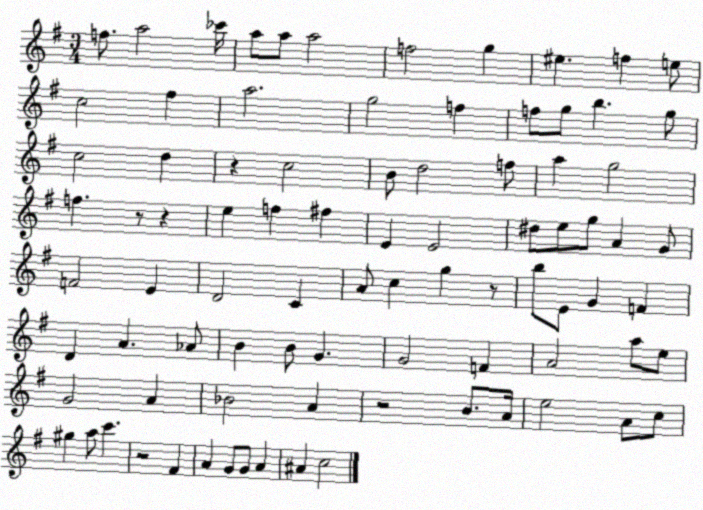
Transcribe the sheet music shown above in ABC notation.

X:1
T:
M:3/4
L:1/8
K:G
=f3/2 a4 _c'/2 | a a a4 | =f4 g2 | ^e3 =f2 =e |
c4 f2 | a6 | g4 =f2 | =f g b3 g |
c4 d2 | z2 c4 | B d4 =f | a2 g4 |
=f3 z z2 | e2 =f2 ^f2 | E2 E4 | ^d e g A2 G |
=F4 E2 | D4 C2 | A c2 g2 z | b E G2 =F2 |
D2 A3 _A | B2 B G3 | G4 =F2 | A4 a e |
G4 A2 | _B4 A2 | z4 B3/2 A/2 | e4 A c |
^g2 a c'3 | z4 F2 | A2 G G A2 | ^A2 c4 |]